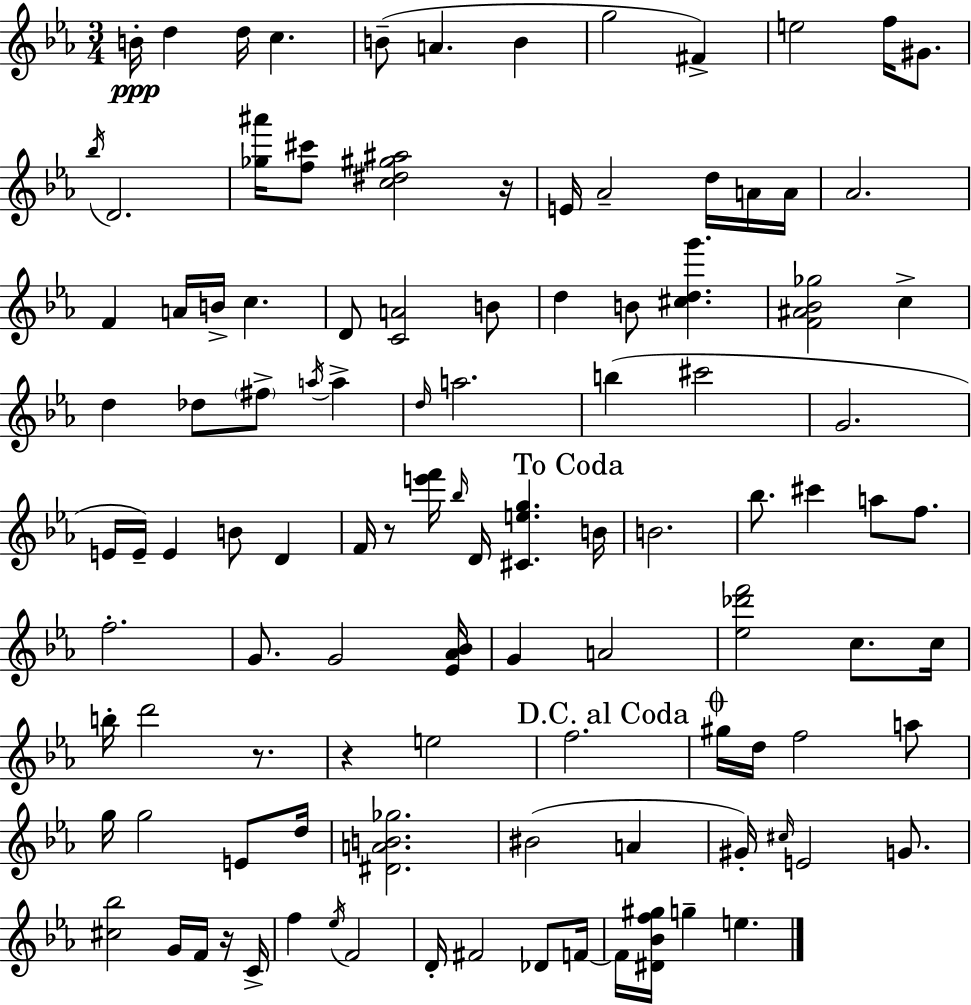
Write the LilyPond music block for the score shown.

{
  \clef treble
  \numericTimeSignature
  \time 3/4
  \key c \minor
  b'16-.\ppp d''4 d''16 c''4. | b'8--( a'4. b'4 | g''2 fis'4->) | e''2 f''16 gis'8. | \break \acciaccatura { bes''16 } d'2. | <ges'' ais'''>16 <f'' cis'''>8 <c'' dis'' gis'' ais''>2 r16 | e'16 aes'2-- d''16 a'16 a'16 | aes'2. | \break f'4 a'16 b'16-> c''4. | d'8 <c' a'>2 b'8 | d''4 b'8 <cis'' d'' g'''>4. | <f' ais' bes' ges''>2 c''4-> | \break d''4 des''8 \parenthesize fis''8-> \acciaccatura { a''16 } a''4-> | \grace { d''16 } a''2. | b''4( cis'''2 | g'2. | \break e'16 e'16--) e'4 b'8 d'4 | f'16 r8 <e''' f'''>16 \grace { bes''16 } d'16 <cis' e'' g''>4. b'16 | \once \override Score.RehearsalMark.break-visibility = #begin-of-line-invisible \once \override Score.RehearsalMark.self-alignment-X = #RIGHT \mark "To Coda" b'2. | bes''8. cis'''4 a''8 f''8. | \break f''2.-. | g'8. g'2 <ees' aes' bes'>16 | g'4 a'2 | <ees'' des''' f'''>2 c''8. c''16 | \break b''16-. d'''2 r8. | r4 e''2 | f''2. | \once \override Score.RehearsalMark.break-visibility = #begin-of-line-invisible \once \override Score.RehearsalMark.self-alignment-X = #RIGHT \mark "D.C. al Coda" <>^\markup { \musicglyph "scripts.coda" } gis''16 d''16 f''2 a''8 | \break g''16 g''2 e'8 d''16 | <dis' a' b' ges''>2. | bis'2( a'4 | gis'16-.) \grace { cis''16 } e'2 g'8. | \break <cis'' bes''>2 g'16 f'16 r16 c'16-> | f''4 \acciaccatura { ees''16 } f'2 | d'16-. fis'2 des'8 f'16~ | f'16 <dis' bes' f'' gis''>16 g''4-- e''4. | \break \bar "|."
}